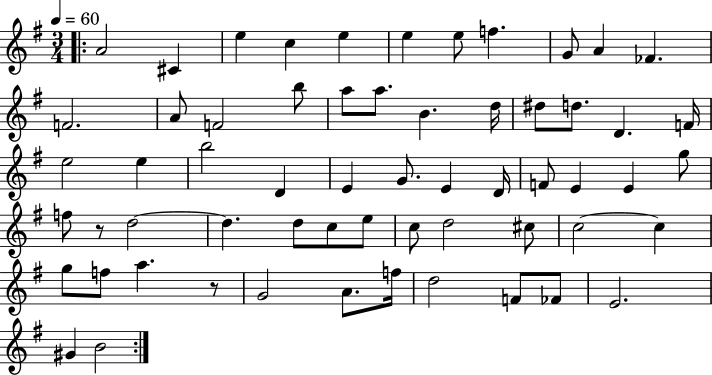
A4/h C#4/q E5/q C5/q E5/q E5/q E5/e F5/q. G4/e A4/q Fb4/q. F4/h. A4/e F4/h B5/e A5/e A5/e. B4/q. D5/s D#5/e D5/e. D4/q. F4/s E5/h E5/q B5/h D4/q E4/q G4/e. E4/q D4/s F4/e E4/q E4/q G5/e F5/e R/e D5/h D5/q. D5/e C5/e E5/e C5/e D5/h C#5/e C5/h C5/q G5/e F5/e A5/q. R/e G4/h A4/e. F5/s D5/h F4/e Fb4/e E4/h. G#4/q B4/h